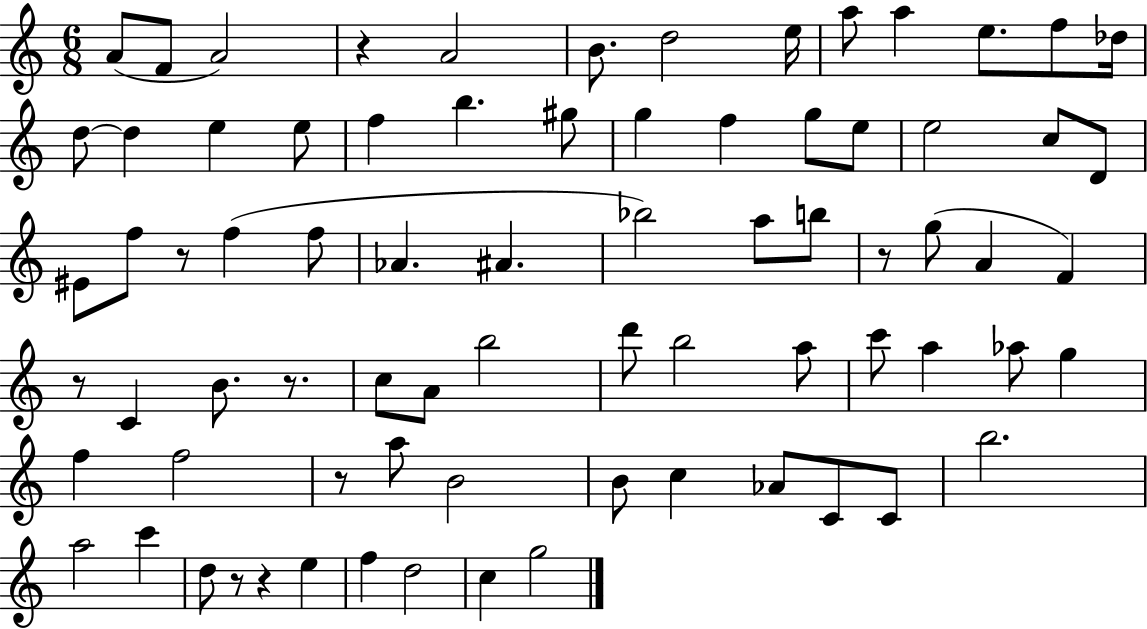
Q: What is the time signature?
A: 6/8